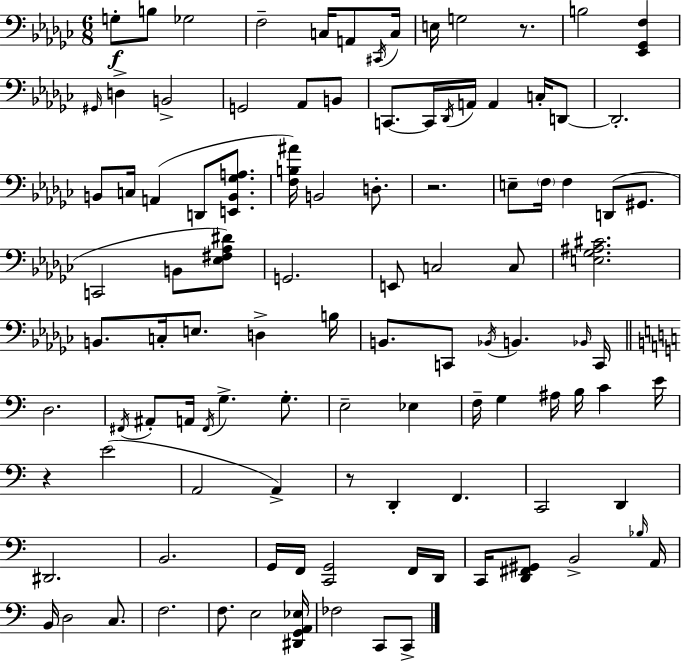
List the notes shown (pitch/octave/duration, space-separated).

G3/e B3/e Gb3/h F3/h C3/s A2/e {C#2/s} C3/s E3/s G3/h R/e. B3/h [Eb2,Gb2,F3]/q {G#2/s} D3/q B2/h G2/h Ab2/e B2/e C2/e. C2/s {Db2/s} A2/s A2/q C3/s D2/e D2/h. B2/e C3/s A2/q D2/e [E2,B2,Gb3,A3]/e. [F3,B3,A#4]/s B2/h D3/e. R/h. E3/e F3/s F3/q D2/e G#2/e. C2/h B2/e [Eb3,F#3,Ab3,D#4]/e G2/h. E2/e C3/h C3/e [E3,Gb3,A#3,C#4]/h. B2/e. C3/s E3/e. D3/q B3/s B2/e. C2/e {Bb2/s} B2/q. {Bb2/s} C2/s D3/h. {F#2/s} A#2/e A2/s {F#2/s} G3/q. G3/e. E3/h Eb3/q F3/s G3/q A#3/s B3/s C4/q E4/s R/q E4/h A2/h A2/q R/e D2/q F2/q. C2/h D2/q D#2/h. B2/h. G2/s F2/s [C2,G2]/h F2/s D2/s C2/s [D2,F#2,G#2]/e B2/h {Bb3/s} A2/s B2/s D3/h C3/e. F3/h. F3/e. E3/h [D#2,G2,A2,Eb3]/s Fb3/h C2/e C2/e